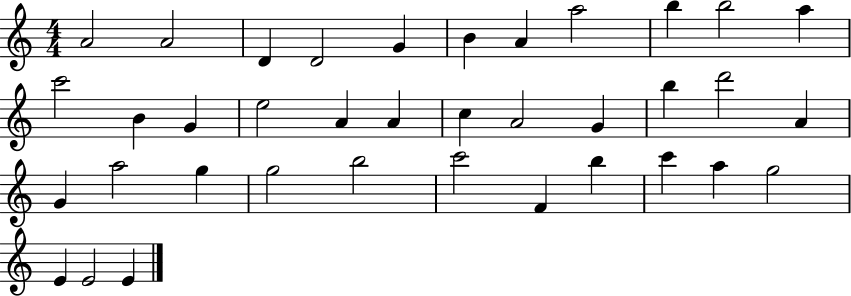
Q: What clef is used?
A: treble